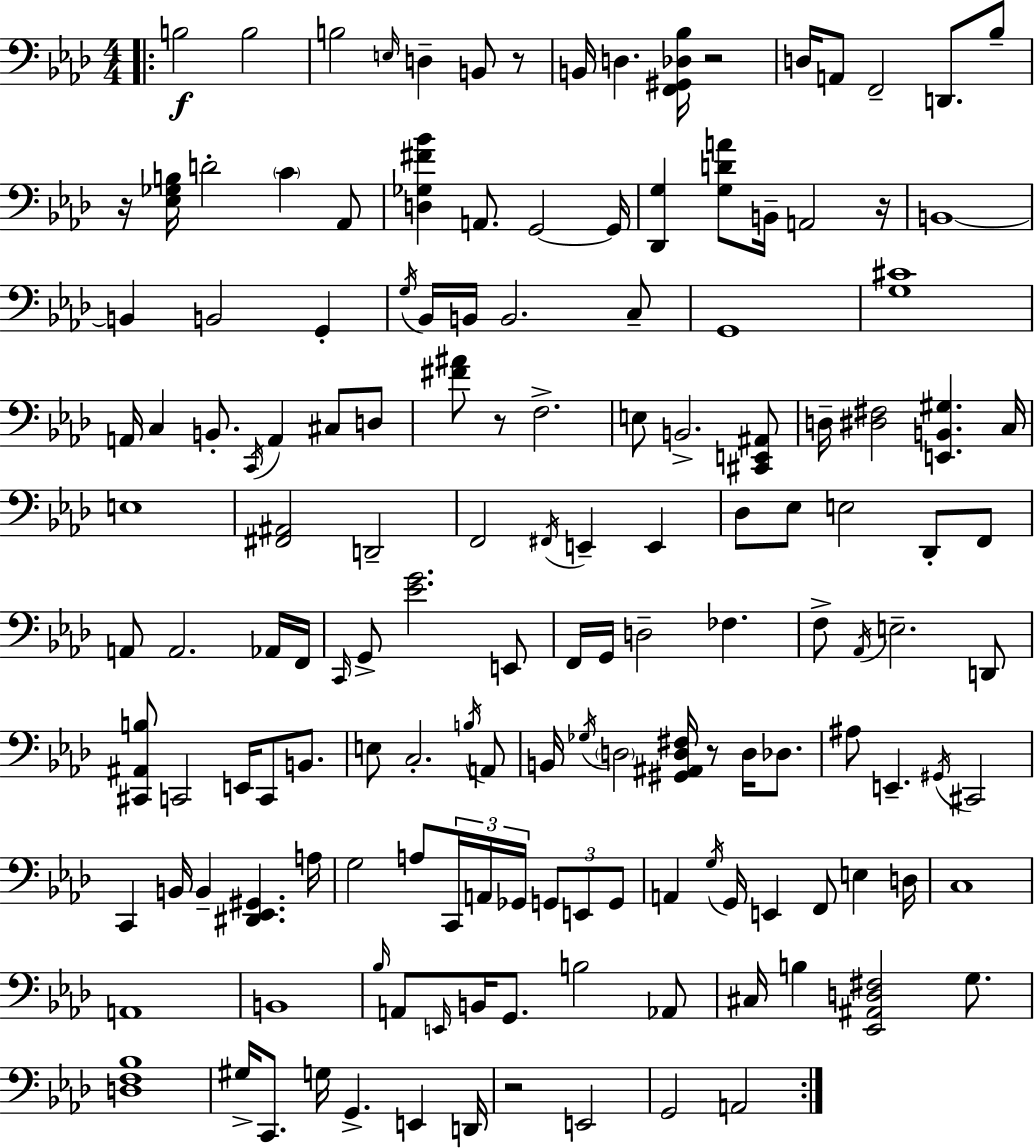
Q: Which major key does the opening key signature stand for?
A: Ab major